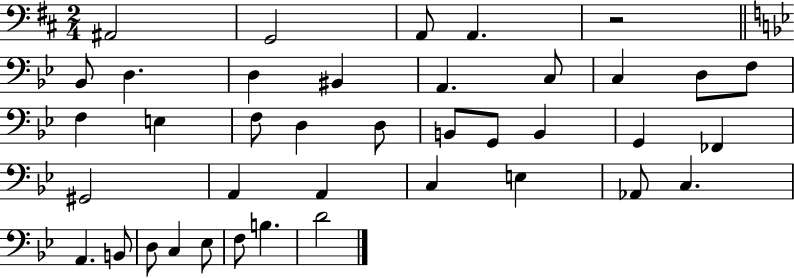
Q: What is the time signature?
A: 2/4